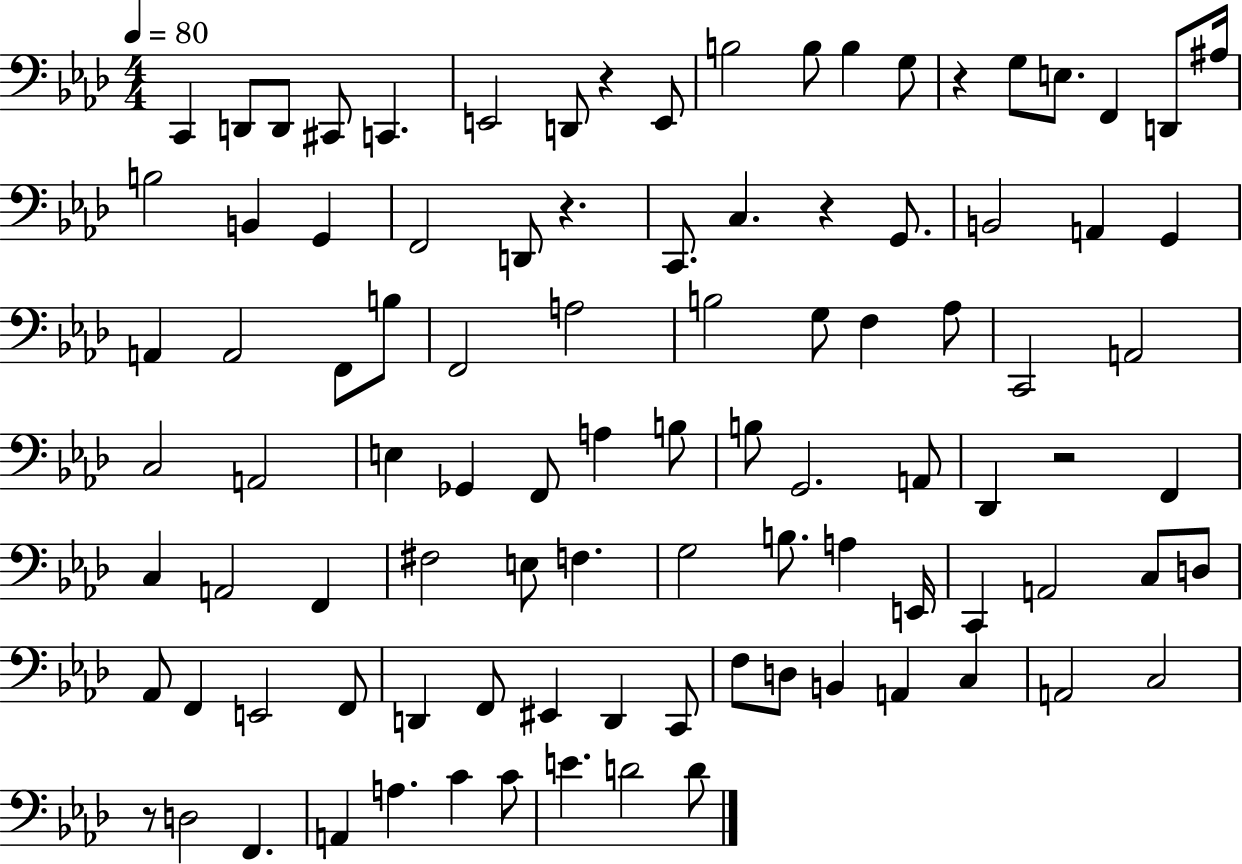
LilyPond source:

{
  \clef bass
  \numericTimeSignature
  \time 4/4
  \key aes \major
  \tempo 4 = 80
  c,4 d,8 d,8 cis,8 c,4. | e,2 d,8 r4 e,8 | b2 b8 b4 g8 | r4 g8 e8. f,4 d,8 ais16 | \break b2 b,4 g,4 | f,2 d,8 r4. | c,8. c4. r4 g,8. | b,2 a,4 g,4 | \break a,4 a,2 f,8 b8 | f,2 a2 | b2 g8 f4 aes8 | c,2 a,2 | \break c2 a,2 | e4 ges,4 f,8 a4 b8 | b8 g,2. a,8 | des,4 r2 f,4 | \break c4 a,2 f,4 | fis2 e8 f4. | g2 b8. a4 e,16 | c,4 a,2 c8 d8 | \break aes,8 f,4 e,2 f,8 | d,4 f,8 eis,4 d,4 c,8 | f8 d8 b,4 a,4 c4 | a,2 c2 | \break r8 d2 f,4. | a,4 a4. c'4 c'8 | e'4. d'2 d'8 | \bar "|."
}